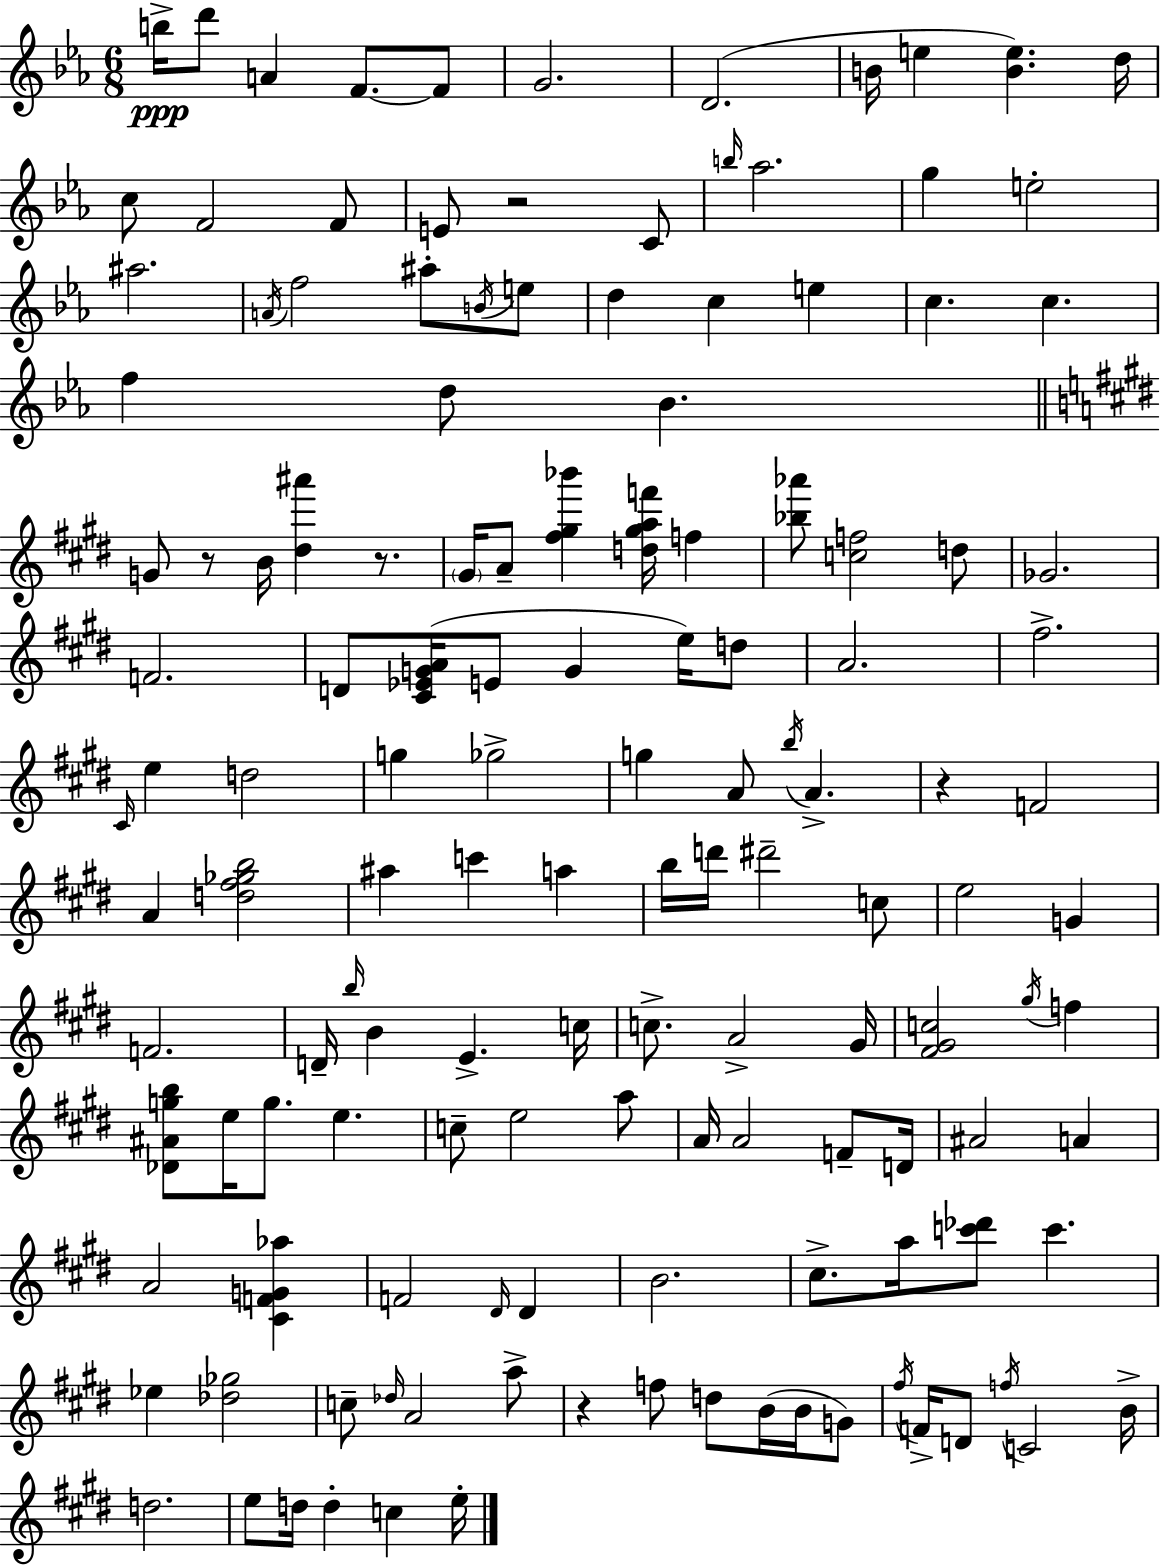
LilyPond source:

{
  \clef treble
  \numericTimeSignature
  \time 6/8
  \key ees \major
  b''16->\ppp d'''8 a'4 f'8.~ f'8 | g'2. | d'2.( | b'16 e''4 <b' e''>4.) d''16 | \break c''8 f'2 f'8 | e'8 r2 c'8 | \grace { b''16 } aes''2. | g''4 e''2-. | \break ais''2. | \acciaccatura { a'16 } f''2 ais''8-. \acciaccatura { b'16 } e''8 | d''4 c''4 e''4 | c''4. c''4. | \break f''4 d''8 bes'4. | \bar "||" \break \key e \major g'8 r8 b'16 <dis'' ais'''>4 r8. | \parenthesize gis'16 a'8-- <fis'' gis'' bes'''>4 <d'' gis'' a'' f'''>16 f''4 | <bes'' aes'''>8 <c'' f''>2 d''8 | ges'2. | \break f'2. | d'8 <cis' ees' g' a'>16( e'8 g'4 e''16) d''8 | a'2. | fis''2.-> | \break \grace { cis'16 } e''4 d''2 | g''4 ges''2-> | g''4 a'8 \acciaccatura { b''16 } a'4.-> | r4 f'2 | \break a'4 <d'' fis'' ges'' b''>2 | ais''4 c'''4 a''4 | b''16 d'''16 dis'''2-- c''8 | e''2 g'4 | \break f'2. | d'16-- \grace { b''16 } b'4 e'4.-> c''16 | c''8.-> a'2-> gis'16 | <fis' gis' c''>2 \acciaccatura { gis''16 } f''4 | \break <des' ais' g'' b''>8 e''16 g''8. e''4. | c''8-- e''2 a''8 | a'16 a'2 f'8-- d'16 | ais'2 a'4 | \break a'2 <cis' f' g' aes''>4 | f'2 \grace { dis'16 } dis'4 | b'2. | cis''8.-> a''16 <c''' des'''>8 c'''4. | \break ees''4 <des'' ges''>2 | c''8-- \grace { des''16 } a'2 a''8-> | r4 f''8 d''8 b'16( b'16 g'8) | \acciaccatura { fis''16 } f'16-> d'8 \acciaccatura { f''16 } c'2 b'16-> | \break d''2. | e''8 d''16 d''4-. c''4 e''16-. | \bar "|."
}